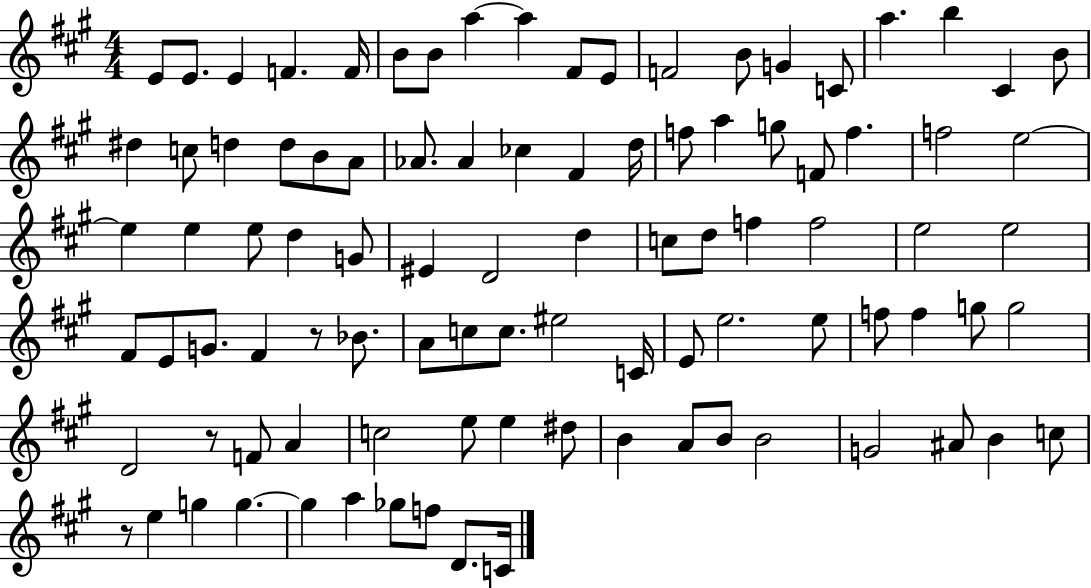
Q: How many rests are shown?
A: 3